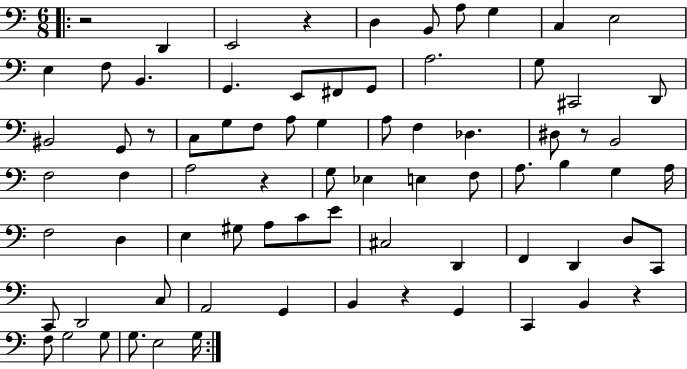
{
  \clef bass
  \numericTimeSignature
  \time 6/8
  \key c \major
  \repeat volta 2 { \bar ".|:" r2 d,4 | e,2 r4 | d4 b,8 a8 g4 | c4 e2 | \break e4 f8 b,4. | g,4. e,8 fis,8 g,8 | a2. | g8 cis,2 d,8 | \break bis,2 g,8 r8 | c8 g8 f8 a8 g4 | a8 f4 des4. | dis8 r8 b,2 | \break f2 f4 | a2 r4 | g8 ees4 e4 f8 | a8. b4 g4 a16 | \break f2 d4 | e4 gis8 a8 c'8 e'8 | cis2 d,4 | f,4 d,4 d8 c,8 | \break c,8 d,2 c8 | a,2 g,4 | b,4 r4 g,4 | c,4 b,4 r4 | \break f8 g2 g8 | g8. e2 g16 | }
}